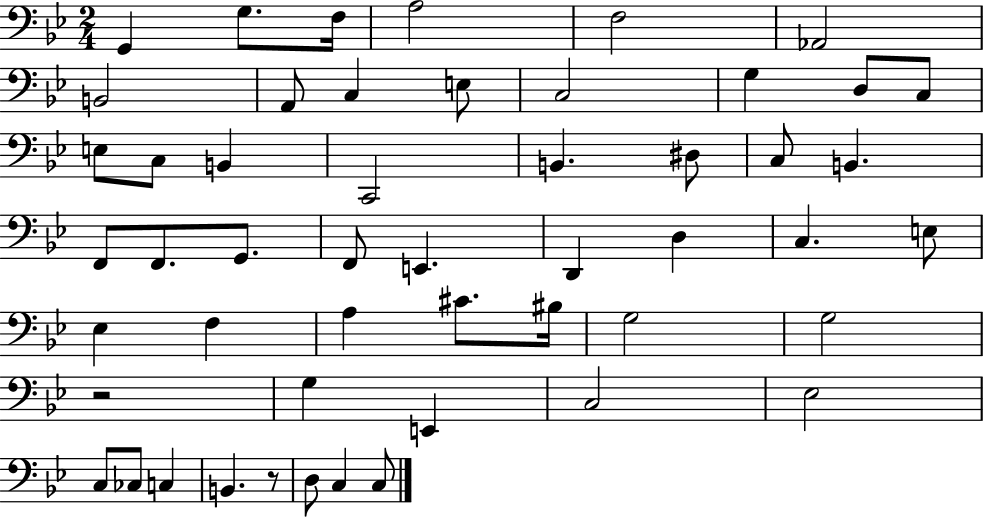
{
  \clef bass
  \numericTimeSignature
  \time 2/4
  \key bes \major
  g,4 g8. f16 | a2 | f2 | aes,2 | \break b,2 | a,8 c4 e8 | c2 | g4 d8 c8 | \break e8 c8 b,4 | c,2 | b,4. dis8 | c8 b,4. | \break f,8 f,8. g,8. | f,8 e,4. | d,4 d4 | c4. e8 | \break ees4 f4 | a4 cis'8. bis16 | g2 | g2 | \break r2 | g4 e,4 | c2 | ees2 | \break c8 ces8 c4 | b,4. r8 | d8 c4 c8 | \bar "|."
}